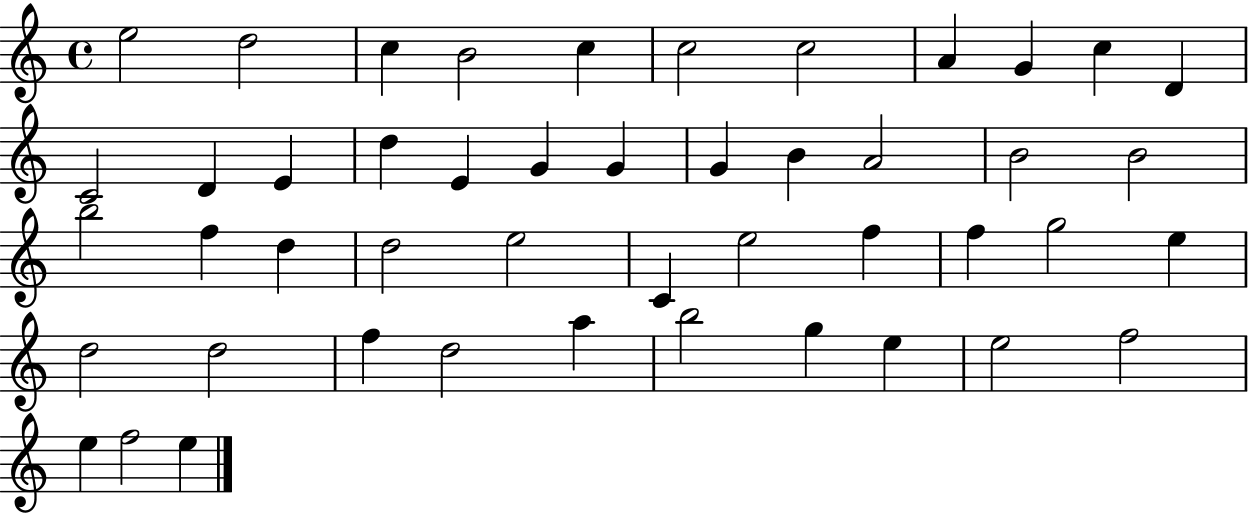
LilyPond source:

{
  \clef treble
  \time 4/4
  \defaultTimeSignature
  \key c \major
  e''2 d''2 | c''4 b'2 c''4 | c''2 c''2 | a'4 g'4 c''4 d'4 | \break c'2 d'4 e'4 | d''4 e'4 g'4 g'4 | g'4 b'4 a'2 | b'2 b'2 | \break b''2 f''4 d''4 | d''2 e''2 | c'4 e''2 f''4 | f''4 g''2 e''4 | \break d''2 d''2 | f''4 d''2 a''4 | b''2 g''4 e''4 | e''2 f''2 | \break e''4 f''2 e''4 | \bar "|."
}